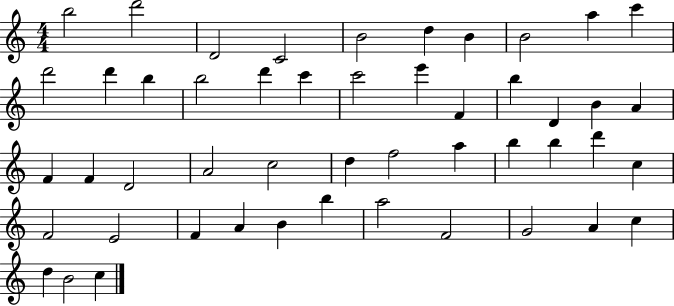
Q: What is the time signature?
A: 4/4